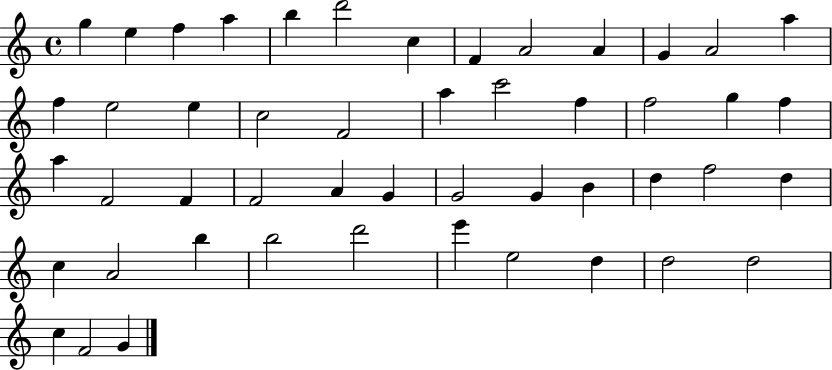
X:1
T:
M:C
L:1/8
K:C
g2 e2 f2 a2 | b2 d'4 c2 | F2 A4 A2 | G2 A4 a2 |
f2 e4 e2 | c4 F4 | a2 c'4 f2 | f4 g2 f2 |
a2 F4 F2 | F4 A2 G2 | G4 G2 B2 | d2 f4 d2 |
c2 A4 b2 | b4 d'4 | e'2 e4 d2 | d4 d4 |
c2 F4 G2 |]